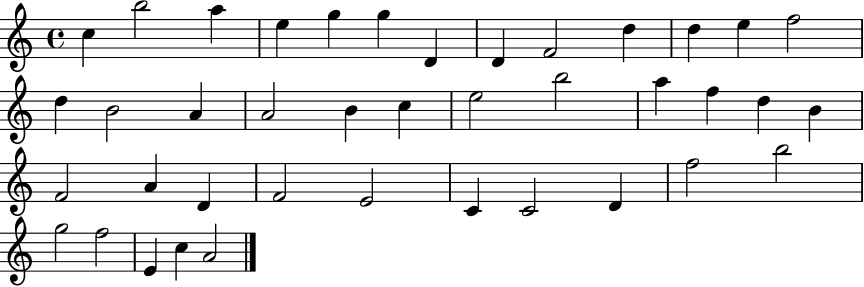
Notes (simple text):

C5/q B5/h A5/q E5/q G5/q G5/q D4/q D4/q F4/h D5/q D5/q E5/q F5/h D5/q B4/h A4/q A4/h B4/q C5/q E5/h B5/h A5/q F5/q D5/q B4/q F4/h A4/q D4/q F4/h E4/h C4/q C4/h D4/q F5/h B5/h G5/h F5/h E4/q C5/q A4/h